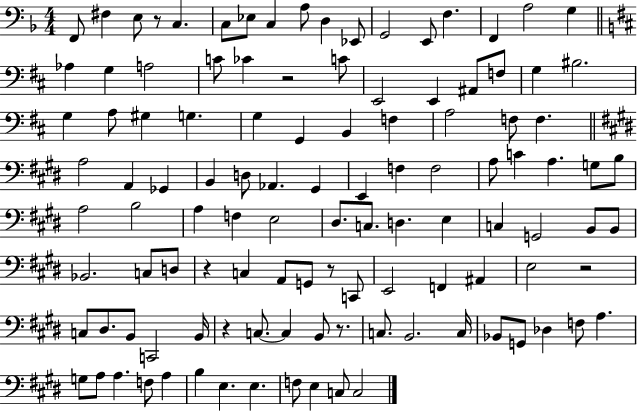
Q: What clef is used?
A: bass